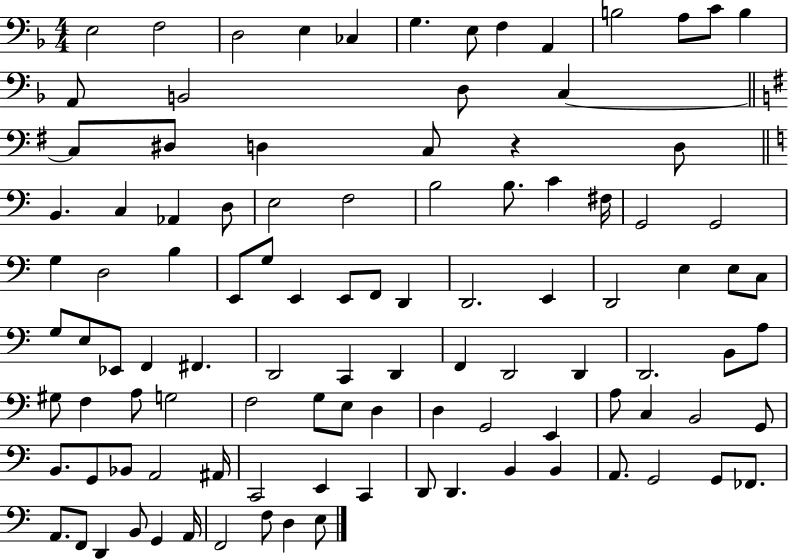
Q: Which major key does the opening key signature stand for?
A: F major